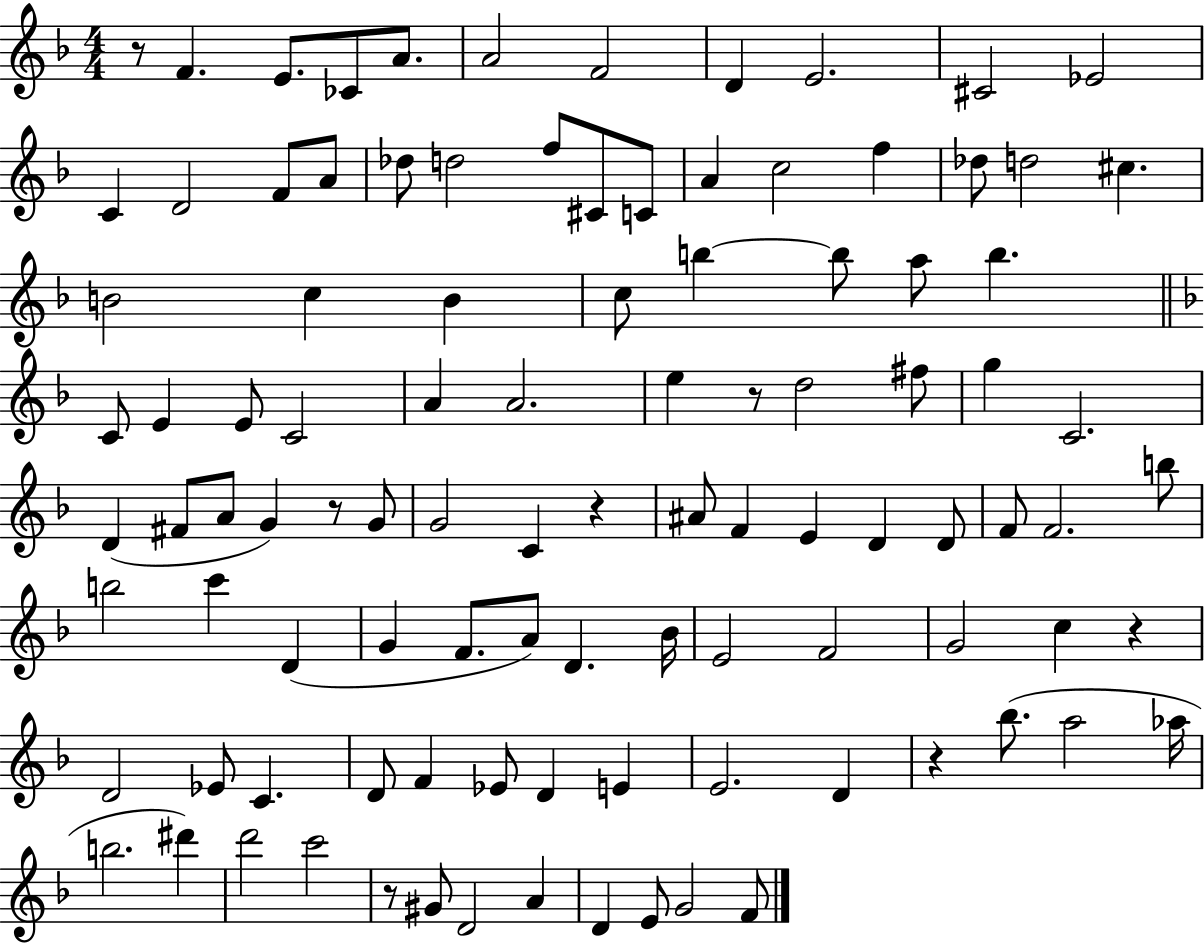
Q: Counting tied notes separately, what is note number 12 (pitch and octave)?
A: D4